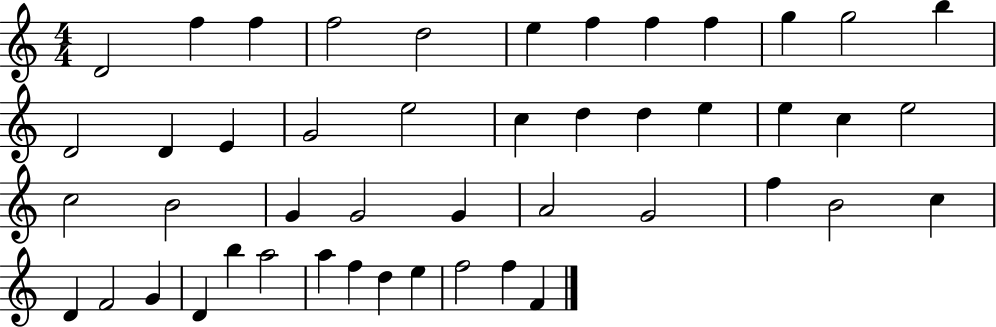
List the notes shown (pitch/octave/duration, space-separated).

D4/h F5/q F5/q F5/h D5/h E5/q F5/q F5/q F5/q G5/q G5/h B5/q D4/h D4/q E4/q G4/h E5/h C5/q D5/q D5/q E5/q E5/q C5/q E5/h C5/h B4/h G4/q G4/h G4/q A4/h G4/h F5/q B4/h C5/q D4/q F4/h G4/q D4/q B5/q A5/h A5/q F5/q D5/q E5/q F5/h F5/q F4/q